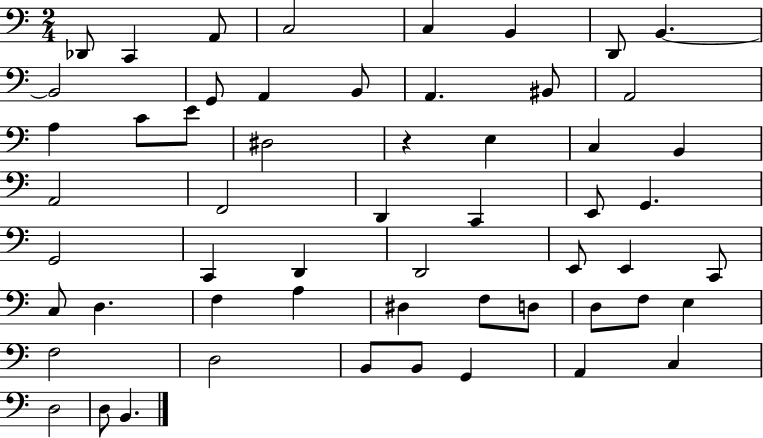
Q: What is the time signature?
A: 2/4